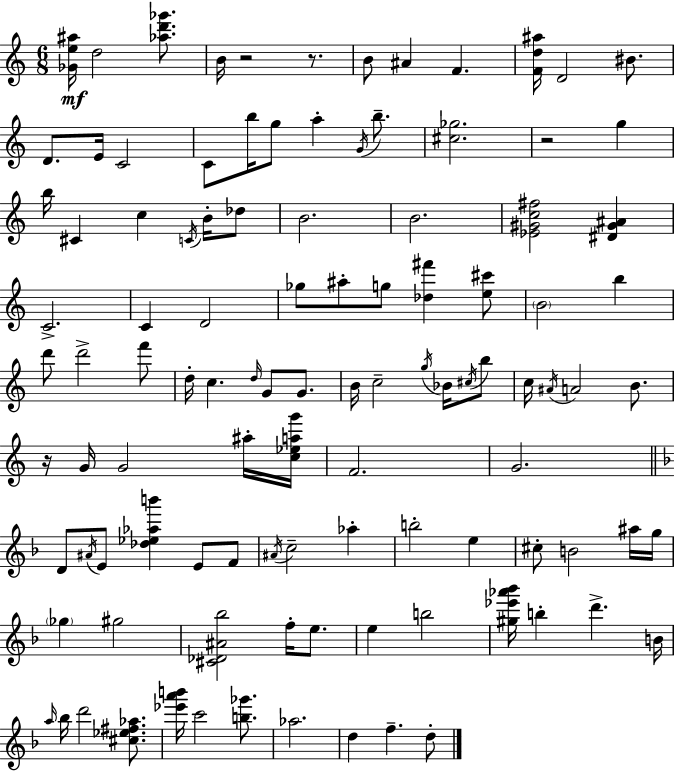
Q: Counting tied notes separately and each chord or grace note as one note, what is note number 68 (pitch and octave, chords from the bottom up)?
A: E4